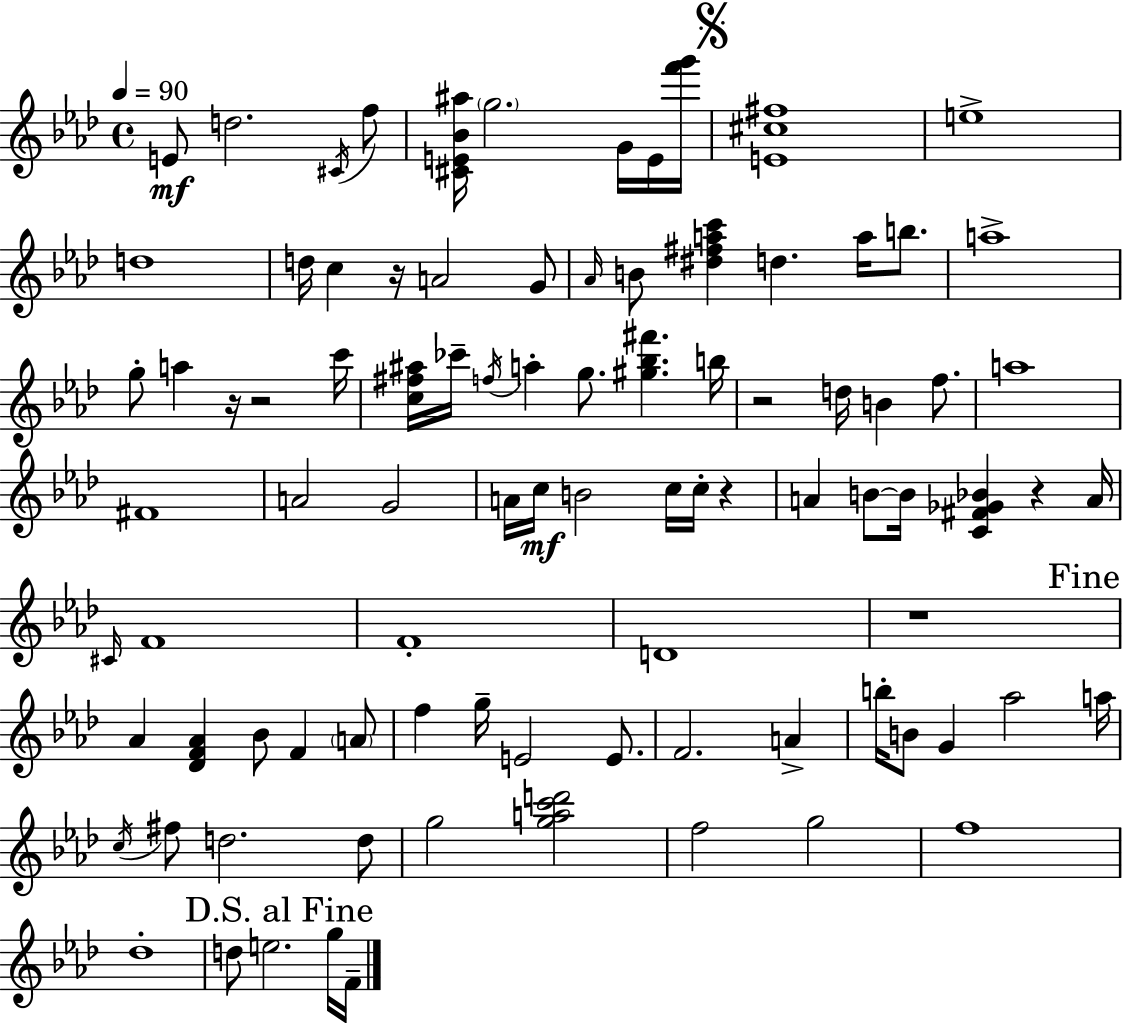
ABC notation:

X:1
T:
M:C
L:1/8
Q:1/4=90
K:Ab
!mf!=E =d6 {/^C/2} f | [^C=EB^a]/2 g6 G/2 =E/2 [f'g']/2 !segno!| [=E^c^f]8 | !accent!=e8 |
=d8 | =d/2 c2 z/2 =A4 G | {A/2} =B [^d^f=ac']2 =d3 =a/2 =b3/2 | !accent!=a8 |
.g =a2 z/2 z4 c'/2 | [c^f^a]/2 !tenuto!_c'/2 {/=f/2} .=a2 g3/2 [^gb^f']3 =b/2 | z4 =d/2 =B2 f3/2 | =a8 |
^F8 | =A4 G4 | =A/2 !mf!c/2 =B4 c/2 .c/2 z2 | =A2 =B- =B/2 [C^F_G_B]2 z2 =A/2 |
{^C/2} F8 | .F8 | =D8 | z8 "^Fine"|
A2 [DFA]2 B F2 =A | f2 !tenuto!g/2 =E4 =E3/2 | F6 !accent!=A2 | .=b/2 =B G2 a4 =a/2 |
{/c/2} ^f =d6 =d | g4 [g=ac'=d']4 | f4 g4 | f8 |
.d8 | =d =e6 g/2 !tenuto!F/2 "^D.S. al Fine"|]